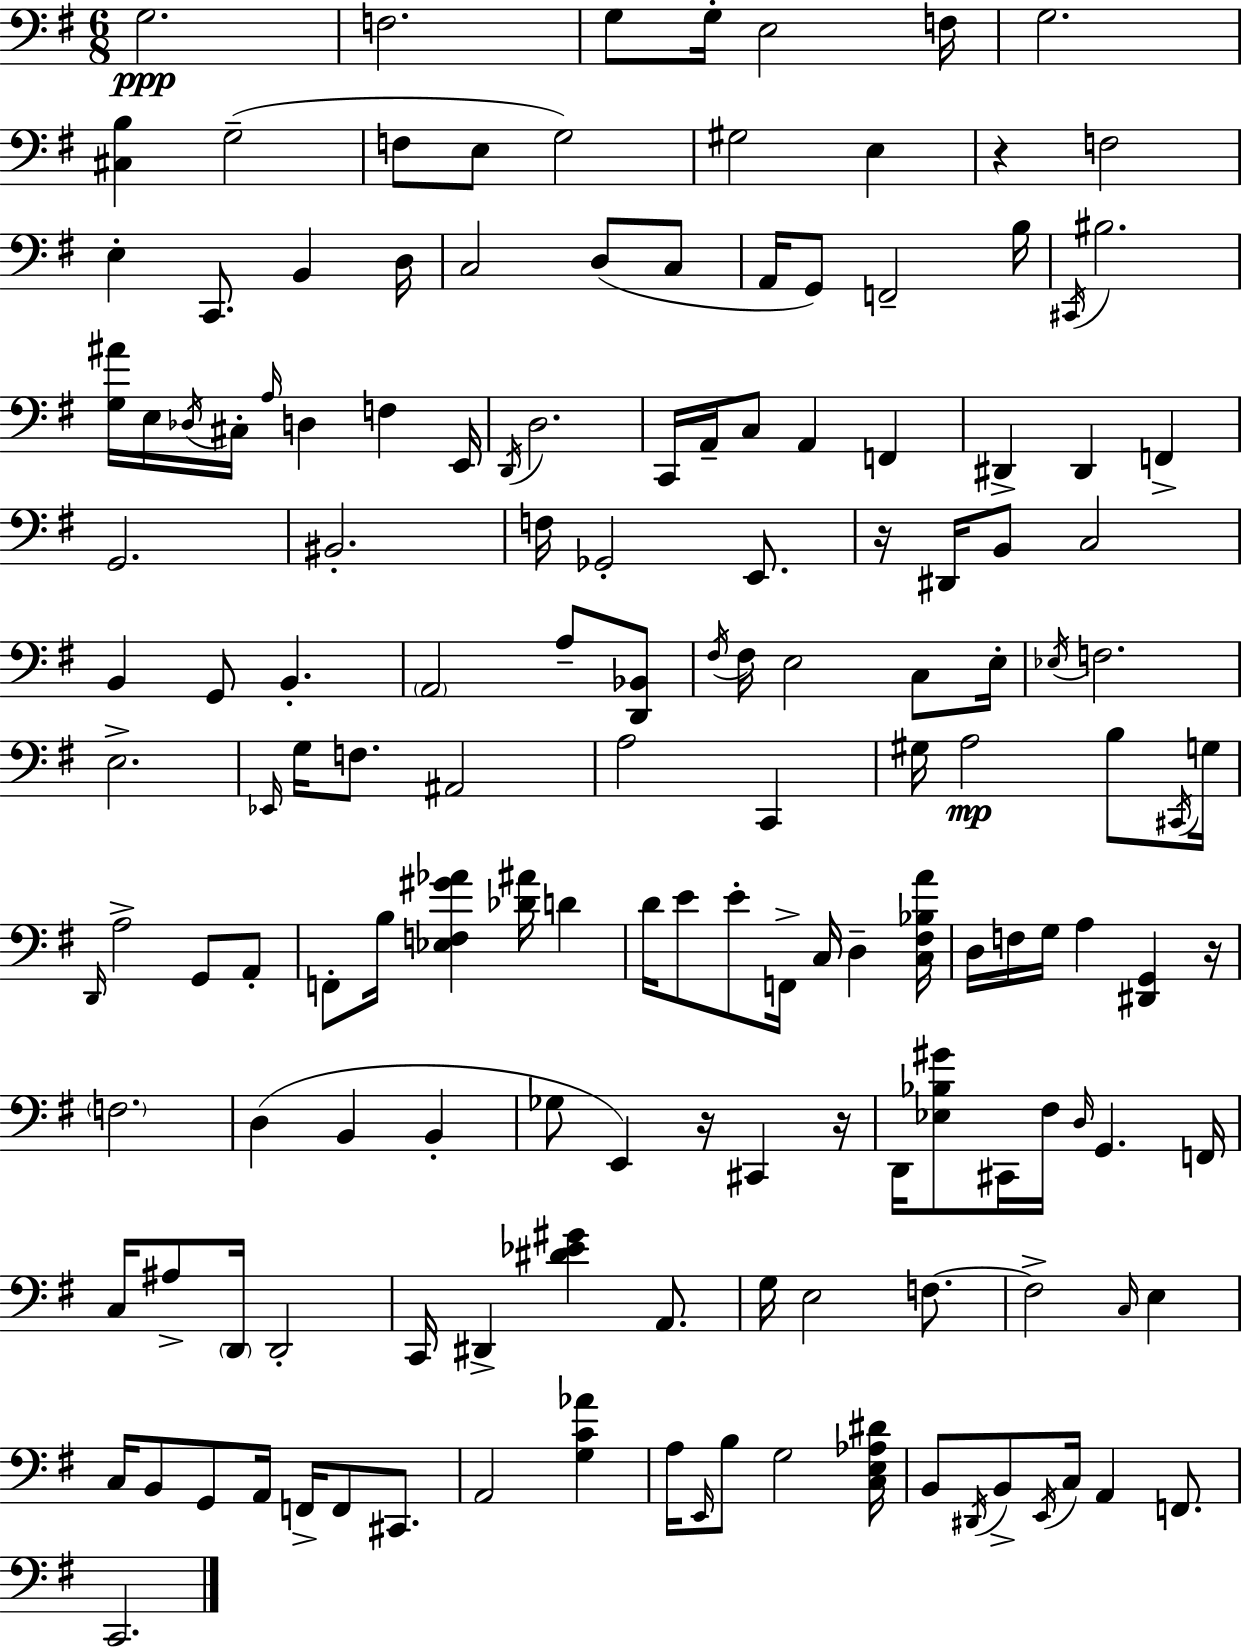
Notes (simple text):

G3/h. F3/h. G3/e G3/s E3/h F3/s G3/h. [C#3,B3]/q G3/h F3/e E3/e G3/h G#3/h E3/q R/q F3/h E3/q C2/e. B2/q D3/s C3/h D3/e C3/e A2/s G2/e F2/h B3/s {C#2/s} B#3/h. [G3,A#4]/s E3/s {Db3/s} C#3/s {A3/s} D3/q F3/q E2/s {D2/s} D3/h. C2/s A2/s C3/e A2/q F2/q D#2/q D#2/q F2/q G2/h. B#2/h. F3/s Gb2/h E2/e. R/s D#2/s B2/e C3/h B2/q G2/e B2/q. A2/h A3/e [D2,Bb2]/e {F#3/s} F#3/s E3/h C3/e E3/s {Eb3/s} F3/h. E3/h. {Eb2/s} G3/s F3/e. A#2/h A3/h C2/q G#3/s A3/h B3/e {C#2/s} G3/s {D2/s} A3/h G2/e A2/e F2/e B3/s [Eb3,F3,G#4,Ab4]/q [Db4,A#4]/s D4/q D4/s E4/e E4/e F2/s C3/s D3/q [C3,F#3,Bb3,A4]/s D3/s F3/s G3/s A3/q [D#2,G2]/q R/s F3/h. D3/q B2/q B2/q Gb3/e E2/q R/s C#2/q R/s D2/s [Eb3,Bb3,G#4]/e C#2/s F#3/s {D3/s} G2/q. F2/s C3/s A#3/e D2/s D2/h C2/s D#2/q [D#4,Eb4,G#4]/q A2/e. G3/s E3/h F3/e. F3/h {C3/s} E3/q C3/s B2/e G2/e A2/s F2/s F2/e C#2/e. A2/h [G3,C4,Ab4]/q A3/s {E2/s} B3/e G3/h [C3,E3,Ab3,D#4]/s B2/e {D#2/s} B2/e {E2/s} C3/s A2/q F2/e. C2/h.